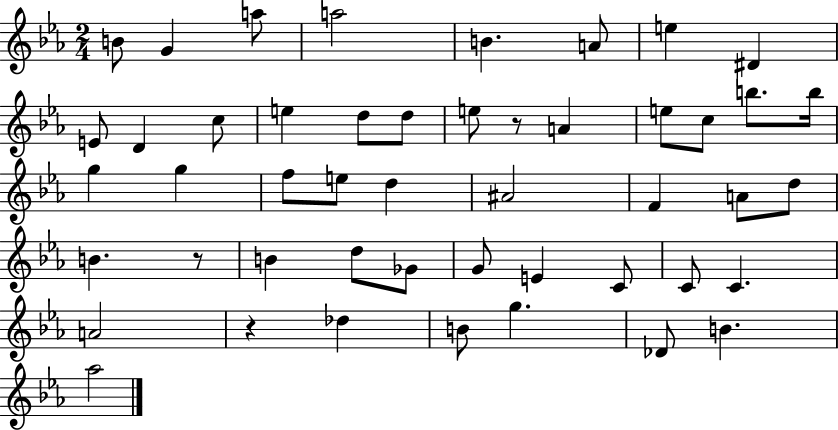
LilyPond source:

{
  \clef treble
  \numericTimeSignature
  \time 2/4
  \key ees \major
  b'8 g'4 a''8 | a''2 | b'4. a'8 | e''4 dis'4 | \break e'8 d'4 c''8 | e''4 d''8 d''8 | e''8 r8 a'4 | e''8 c''8 b''8. b''16 | \break g''4 g''4 | f''8 e''8 d''4 | ais'2 | f'4 a'8 d''8 | \break b'4. r8 | b'4 d''8 ges'8 | g'8 e'4 c'8 | c'8 c'4. | \break a'2 | r4 des''4 | b'8 g''4. | des'8 b'4. | \break aes''2 | \bar "|."
}